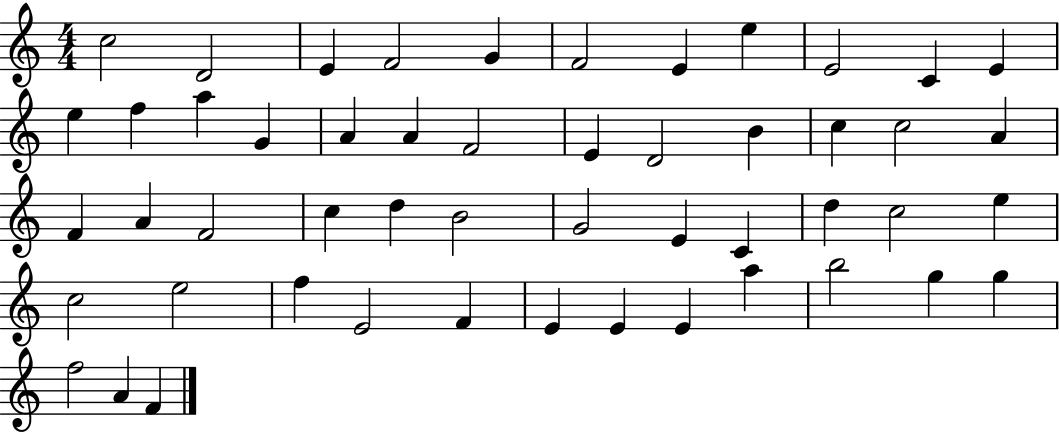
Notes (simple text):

C5/h D4/h E4/q F4/h G4/q F4/h E4/q E5/q E4/h C4/q E4/q E5/q F5/q A5/q G4/q A4/q A4/q F4/h E4/q D4/h B4/q C5/q C5/h A4/q F4/q A4/q F4/h C5/q D5/q B4/h G4/h E4/q C4/q D5/q C5/h E5/q C5/h E5/h F5/q E4/h F4/q E4/q E4/q E4/q A5/q B5/h G5/q G5/q F5/h A4/q F4/q